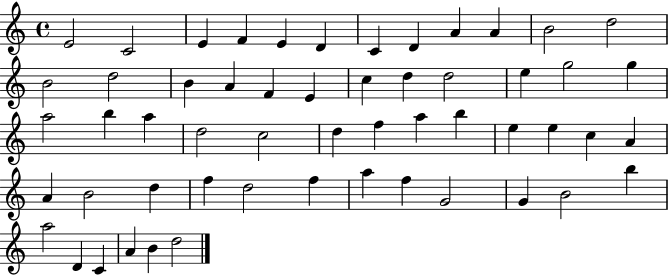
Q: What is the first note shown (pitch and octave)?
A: E4